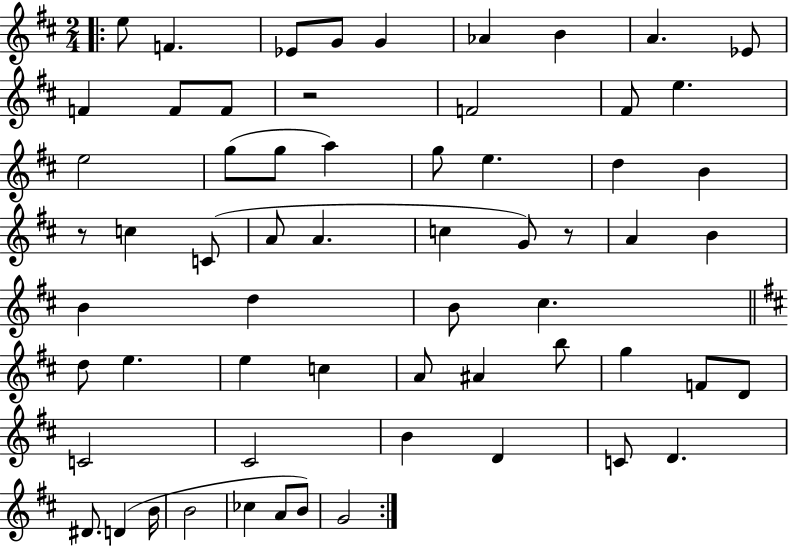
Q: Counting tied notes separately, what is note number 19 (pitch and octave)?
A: A5